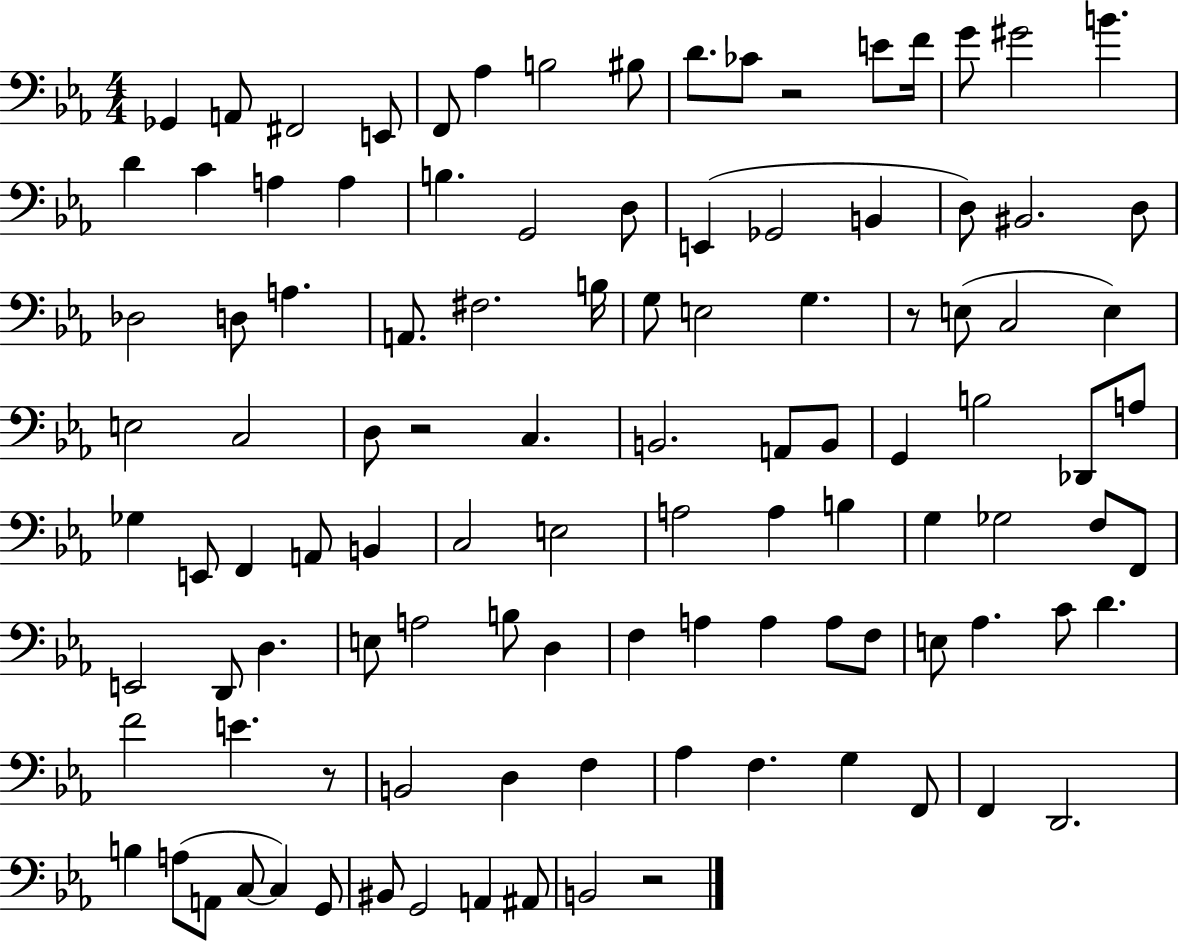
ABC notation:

X:1
T:
M:4/4
L:1/8
K:Eb clef=bass
_G,,2 =A,, ^F,,4 =E,, | F,, A,2 =B,4 ^B, | D3/2 _C z4 =E F/2 | G ^G4 =B3 |
D2 C2 =A,2 =A,2 | =B,3 G,,4 D, | (=E,,2 _G,,4 =B,,2 | D,) ^B,,6 D, |
_D,4 =D, =A,3 | =A,,3/2 ^F,6 =B,/2 | G, =E,4 G,3 | z (=E, C,4 =E,2) |
=E,4 C,4 | D, z4 C,3 | =B,,6 =A,, =B,, | G,,2 =B,4 _D,, =A, |
_G,2 =E,, F,,2 =A,, =B,,2 | C,4 =E,4 | =A,4 =A,2 =B,2 | G,2 _G,4 F, F,, |
=E,,4 D,, D,3 | =E, =A,4 =B, D,2 | F,2 =A,2 =A,2 =A, F, | =E, A,3 C D3 |
F4 =E3 z | =B,,4 D,2 F,2 | A,2 F,3 G,2 F,, | F,,2 D,,6 |
=B,2 (=A, =A,, C,- C,2) G,, | ^B,, G,,4 =A,,2 ^A,, | =B,,4 z4 |]